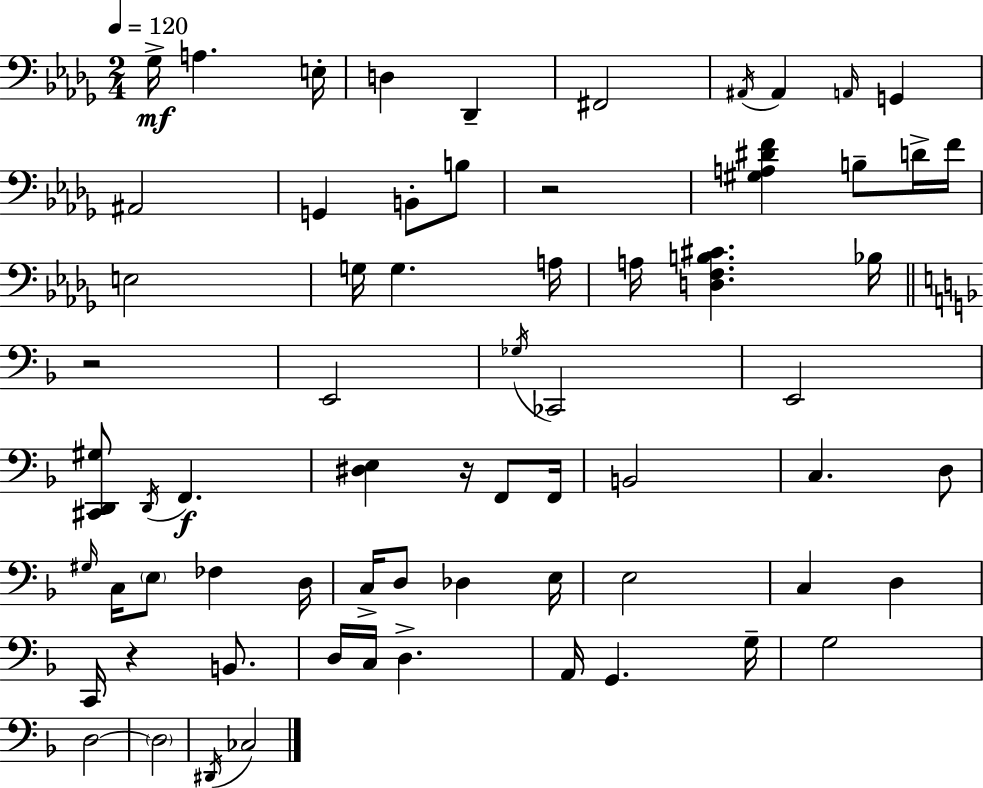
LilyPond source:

{
  \clef bass
  \numericTimeSignature
  \time 2/4
  \key bes \minor
  \tempo 4 = 120
  ges16->\mf a4. e16-. | d4 des,4-- | fis,2 | \acciaccatura { ais,16 } ais,4 \grace { a,16 } g,4 | \break ais,2 | g,4 b,8-. b8 | r2 | <gis a dis' f'>4 b8-- d'16-> f'16 | \break e2 | g16 g4. a16 | a16 <d f b cis'>4. bes16 | \bar "||" \break \key d \minor r2 | e,2 | \acciaccatura { ges16 } ces,2 | e,2 | \break <cis, d, gis>8 \acciaccatura { d,16 } f,4.\f | <dis e>4 r16 f,8 f,16 | b,2 | c4. d8 | \break \grace { gis16 } c16 \parenthesize e8 fes4 d16 | c16-> d8 des4 e16 | e2 | c4 d4 | \break c,16 r4 b,8. | d16 c16 d4.-> | a,16 g,4. g16-- | g2 | \break d2~ | \parenthesize d2 | \acciaccatura { dis,16 } ces2 | \bar "|."
}